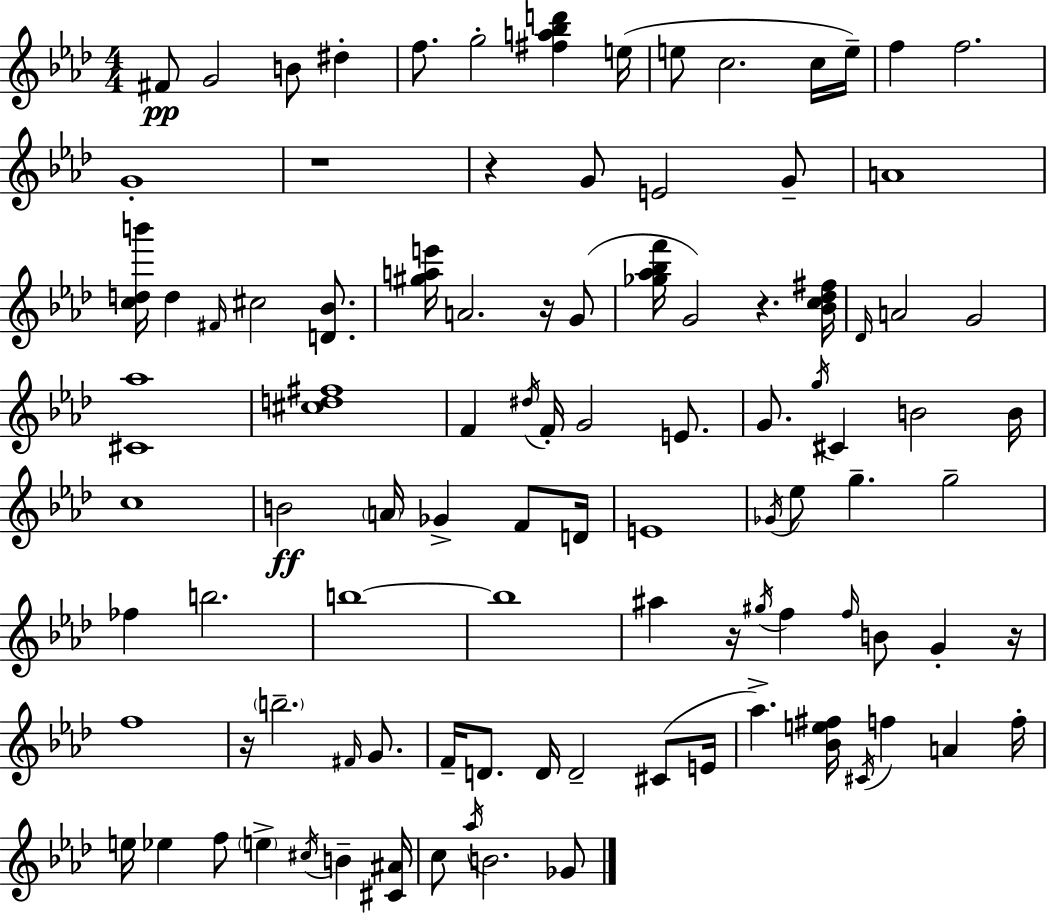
{
  \clef treble
  \numericTimeSignature
  \time 4/4
  \key f \minor
  fis'8\pp g'2 b'8 dis''4-. | f''8. g''2-. <fis'' a'' bes'' d'''>4 e''16( | e''8 c''2. c''16 e''16--) | f''4 f''2. | \break g'1-. | r1 | r4 g'8 e'2 g'8-- | a'1 | \break <c'' d'' b'''>16 d''4 \grace { fis'16 } cis''2 <d' bes'>8. | <gis'' a'' e'''>16 a'2. r16 g'8( | <ges'' aes'' bes'' f'''>16 g'2) r4. <bes' c'' des'' fis''>16 | \grace { des'16 } a'2 g'2 | \break <cis' aes''>1 | <cis'' d'' fis''>1 | f'4 \acciaccatura { dis''16 } f'16-. g'2 e'8. | g'8. \acciaccatura { g''16 } cis'4 b'2 b'16 | \break c''1 | b'2\ff \parenthesize a'16 ges'4-> f'8 d'16 | e'1 | \acciaccatura { ges'16 } ees''8 g''4.-- g''2-- | \break fes''4 b''2. | b''1~ | b''1 | ais''4 r16 \acciaccatura { gis''16 } f''4 \grace { f''16 } b'8 g'4-. r16 | \break f''1 | r16 \parenthesize b''2.-- \grace { fis'16 } g'8. | f'16-- d'8. d'16 d'2-- cis'8( e'16 | aes''4.->) <bes' e'' fis''>16 \acciaccatura { cis'16 } f''4 a'4 f''16-. | \break e''16 ees''4 f''8 \parenthesize e''4-> \acciaccatura { cis''16 } b'4-- <cis' ais'>16 | c''8 \acciaccatura { aes''16 } b'2. ges'8 | \bar "|."
}